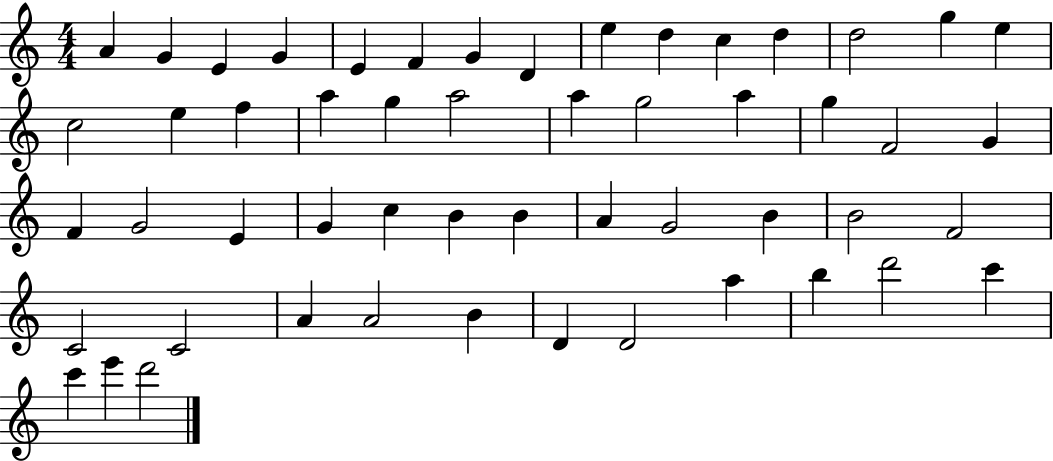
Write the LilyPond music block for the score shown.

{
  \clef treble
  \numericTimeSignature
  \time 4/4
  \key c \major
  a'4 g'4 e'4 g'4 | e'4 f'4 g'4 d'4 | e''4 d''4 c''4 d''4 | d''2 g''4 e''4 | \break c''2 e''4 f''4 | a''4 g''4 a''2 | a''4 g''2 a''4 | g''4 f'2 g'4 | \break f'4 g'2 e'4 | g'4 c''4 b'4 b'4 | a'4 g'2 b'4 | b'2 f'2 | \break c'2 c'2 | a'4 a'2 b'4 | d'4 d'2 a''4 | b''4 d'''2 c'''4 | \break c'''4 e'''4 d'''2 | \bar "|."
}